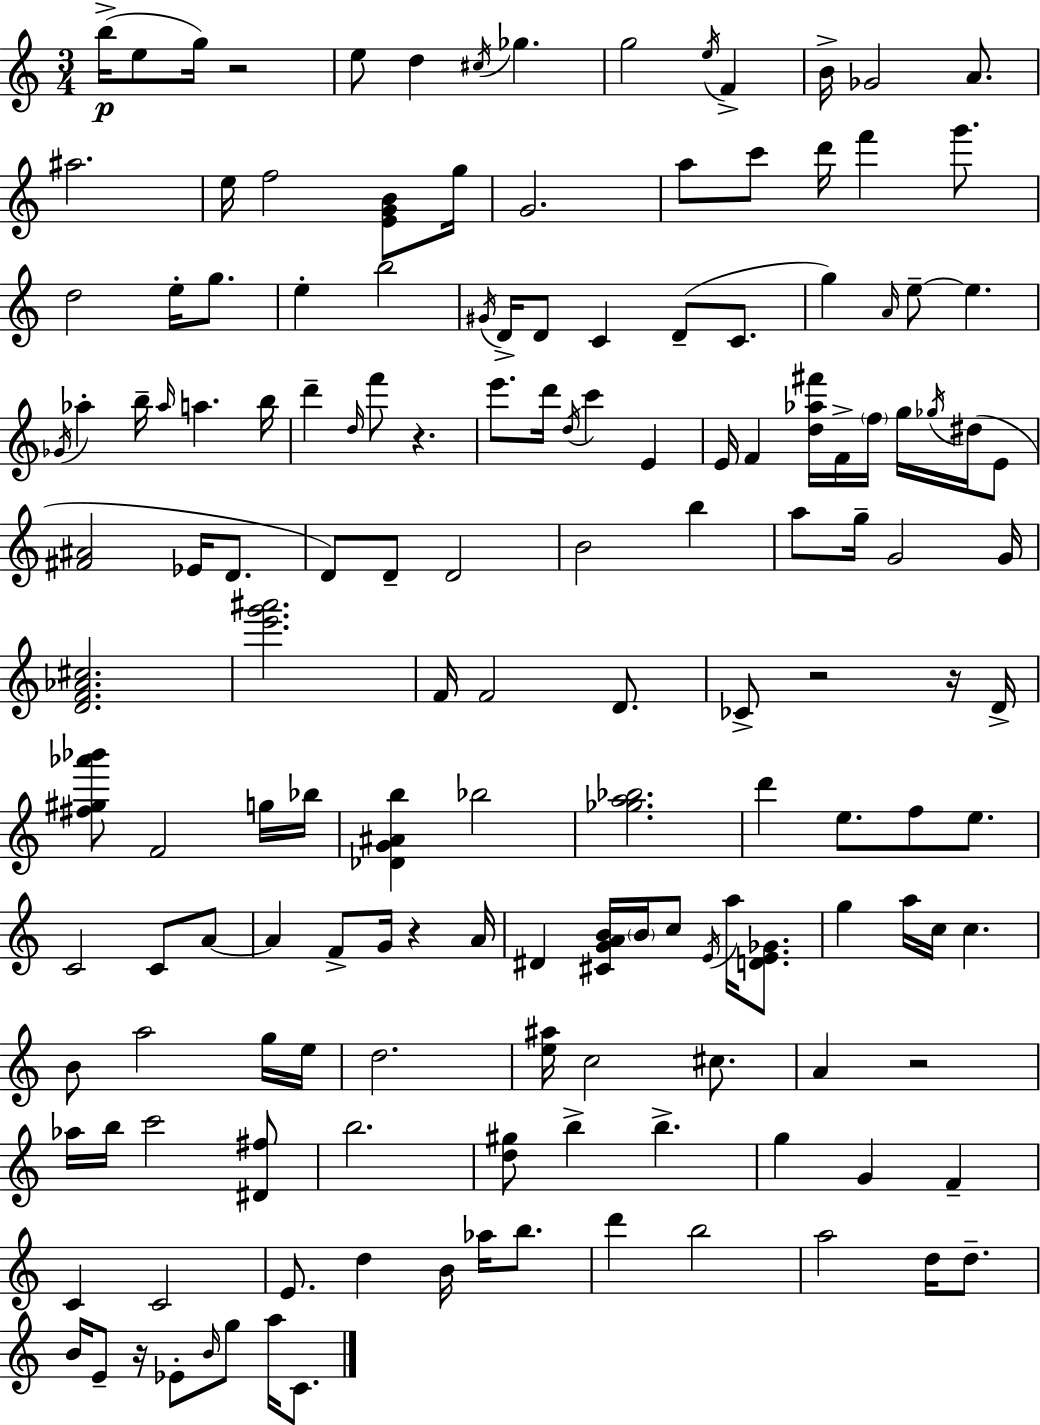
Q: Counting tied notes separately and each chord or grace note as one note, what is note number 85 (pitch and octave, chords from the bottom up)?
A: Bb5